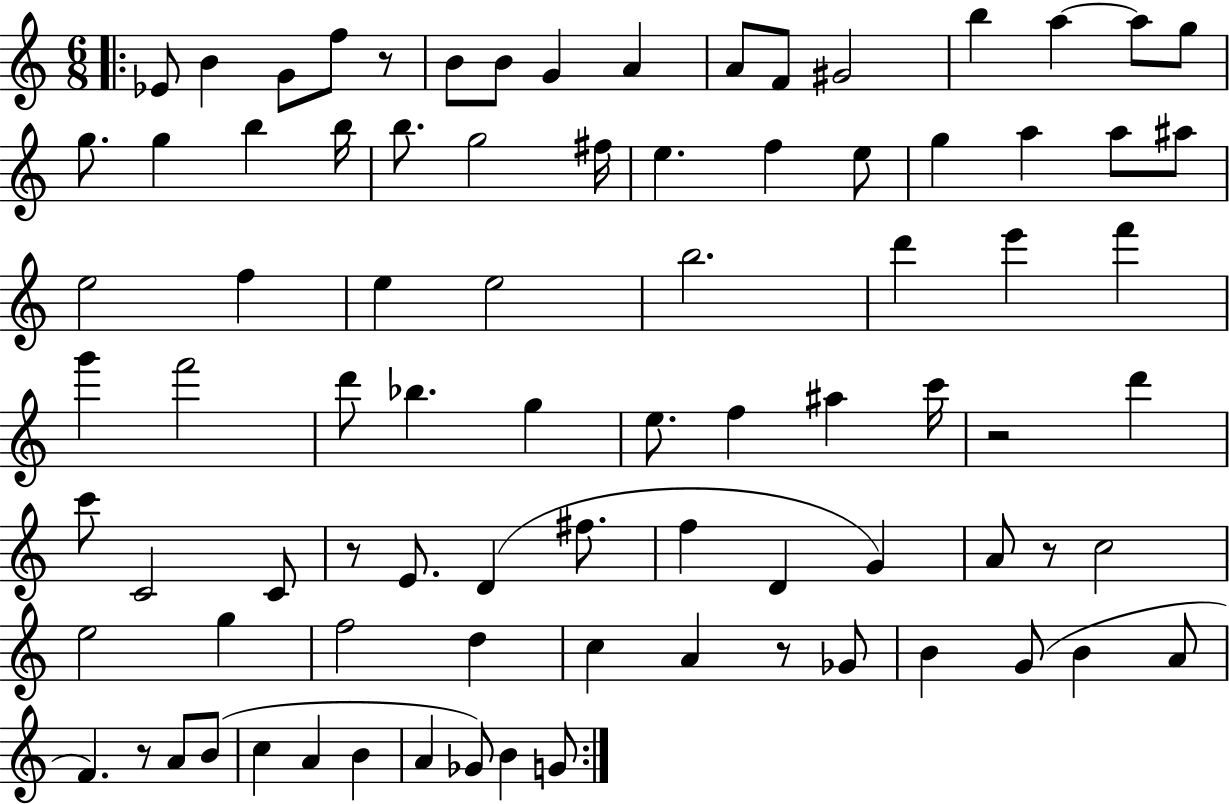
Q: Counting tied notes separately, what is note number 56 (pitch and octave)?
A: G4